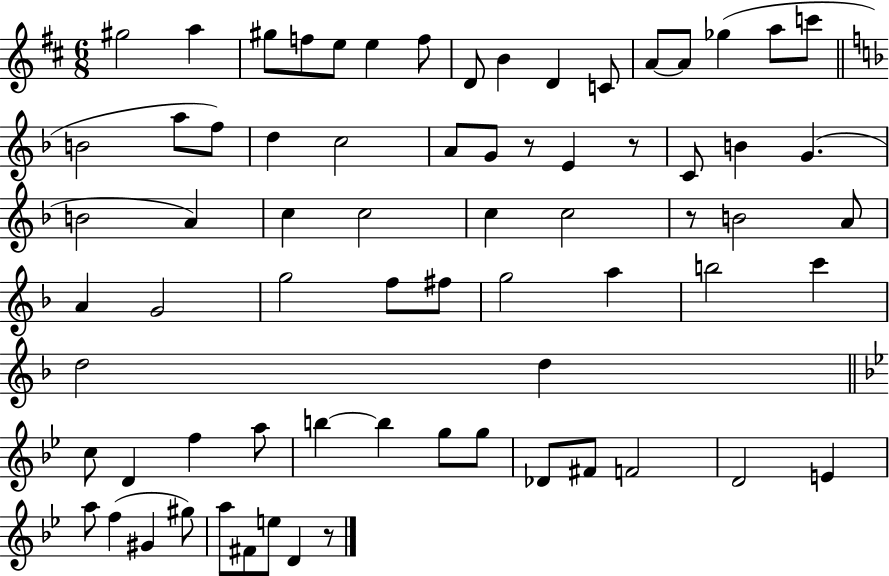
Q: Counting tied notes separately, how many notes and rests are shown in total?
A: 71